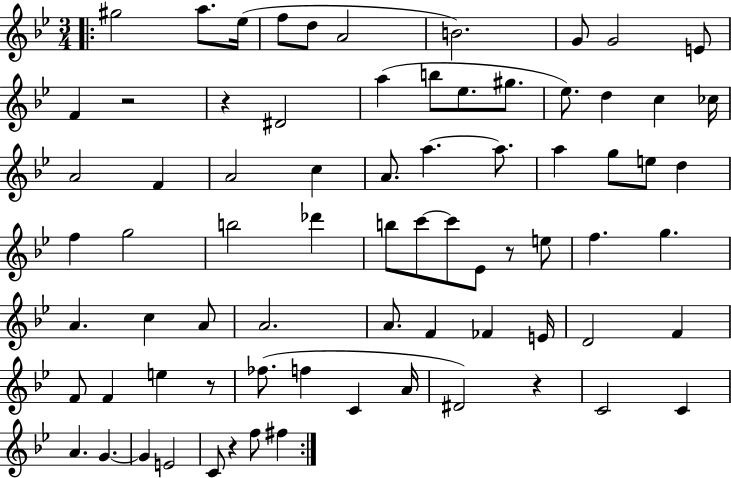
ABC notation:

X:1
T:
M:3/4
L:1/8
K:Bb
|: ^g4 a3/2 (e/2 | f d A4 | =B6) | G G4 =E |
F2 z4 | z2 ^D4 | (a2 =b e3/2 ^g3/2 | e3/2) d2 c2 _c/2 |
A4 F2 | A4 c2 | A3/2 a3- a3/2 | a2 g =e d2 |
f2 g4 | =b4 _d'2 | =b c'- c' E z =e | f3 g3 |
A3 c2 A | A6 | A3/2 F2 _F2 =E/2 | D4 F2 |
F F2 =e2 z | (_f3/2 =f2 C2 A/2 | ^D4) z2 | C4 C2 |
A3 G3- | G2 =E4 | C z2 f ^f2 :|